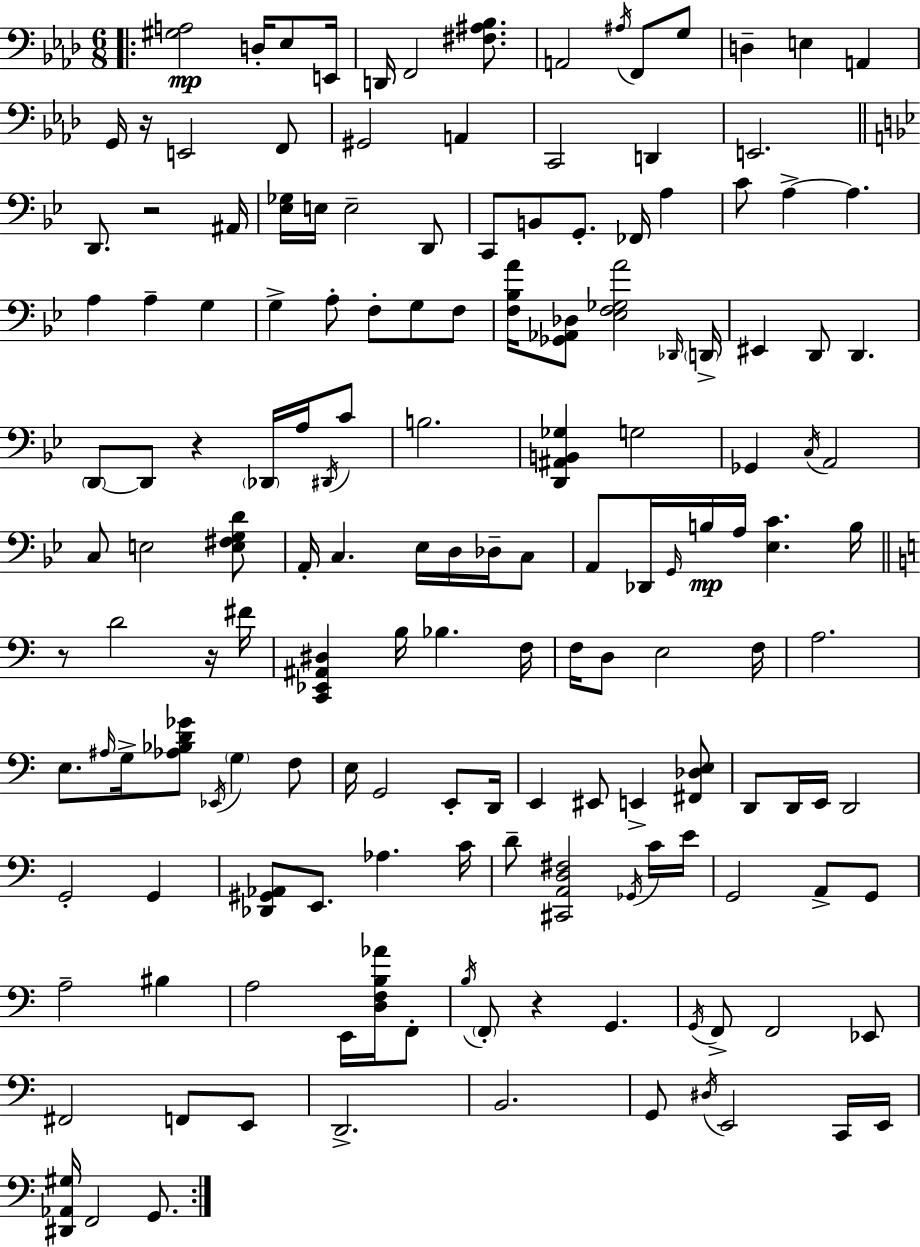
{
  \clef bass
  \numericTimeSignature
  \time 6/8
  \key aes \major
  \repeat volta 2 { \bar ".|:" <gis a>2\mp d16-. ees8 e,16 | d,16 f,2 <fis ais bes>8. | a,2 \acciaccatura { ais16 } f,8 g8 | d4-- e4 a,4 | \break g,16 r16 e,2 f,8 | gis,2 a,4 | c,2 d,4 | e,2. | \break \bar "||" \break \key bes \major d,8. r2 ais,16 | <ees ges>16 e16 e2-- d,8 | c,8 b,8 g,8.-. fes,16 a4 | c'8 a4->~ a4. | \break a4 a4-- g4 | g4-> a8-. f8-. g8 f8 | <f bes a'>16 <ges, aes, des>8 <ees f ges a'>2 \grace { des,16 } \parenthesize d,16-> | eis,4 d,8 d,4. | \break \parenthesize d,8~ d,8 r4 \parenthesize des,16 a16 \acciaccatura { dis,16 } c'8 | b2. | <d, ais, b, ges>4 g2 | ges,4 \acciaccatura { c16 } a,2 | \break c8 e2 <e fis g d'>8 | a,16-. c4. ees16 d16 des16-- c8 | a,8 des,16 \grace { g,16 }\mp b16 a16 <ees c'>4. b16 | \bar "||" \break \key c \major r8 d'2 r16 fis'16 | <c, ees, ais, dis>4 b16 bes4. f16 | f16 d8 e2 f16 | a2. | \break e8. \grace { ais16 } g16-> <aes bes d' ges'>8 \acciaccatura { ees,16 } \parenthesize g4 f8 | e16 g,2 e,8-. d,16 | e,4 eis,8 e,4-> <fis, des e>8 | d,8 d,16 e,16 d,2 | \break g,2-. g,4 | <des, gis, aes,>8 e,8. aes4. c'16 | d'8-- <cis, a, d fis>2 \acciaccatura { ges,16 } c'16 e'16 | g,2 a,8-> g,8 | \break a2-- bis4 | a2 e,16 <d f b aes'>16 f,8-. | \acciaccatura { b16 } \parenthesize f,8-. r4 g,4. | \acciaccatura { g,16 } f,8-> f,2 ees,8 | \break fis,2 f,8 e,8 | d,2.-> | b,2. | g,8 \acciaccatura { dis16 } e,2 c,16 e,16 | \break <dis, aes, gis>16 f,2 g,8. | }
}